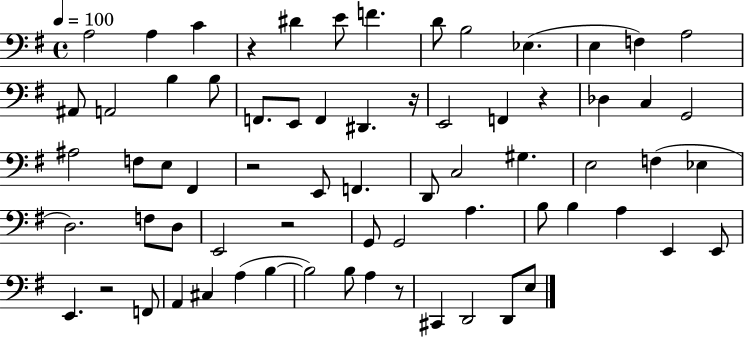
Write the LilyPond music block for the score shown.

{
  \clef bass
  \time 4/4
  \defaultTimeSignature
  \key g \major
  \tempo 4 = 100
  a2 a4 c'4 | r4 dis'4 e'8 f'4. | d'8 b2 ees4.( | e4 f4) a2 | \break ais,8 a,2 b4 b8 | f,8. e,8 f,4 dis,4. r16 | e,2 f,4 r4 | des4 c4 g,2 | \break ais2 f8 e8 fis,4 | r2 e,8 f,4. | d,8 c2 gis4. | e2 f4( ees4 | \break d2.) f8 d8 | e,2 r2 | g,8 g,2 a4. | b8 b4 a4 e,4 e,8 | \break e,4. r2 f,8 | a,4 cis4 a4( b4~ | b2) b8 a4 r8 | cis,4 d,2 d,8 e8 | \break \bar "|."
}